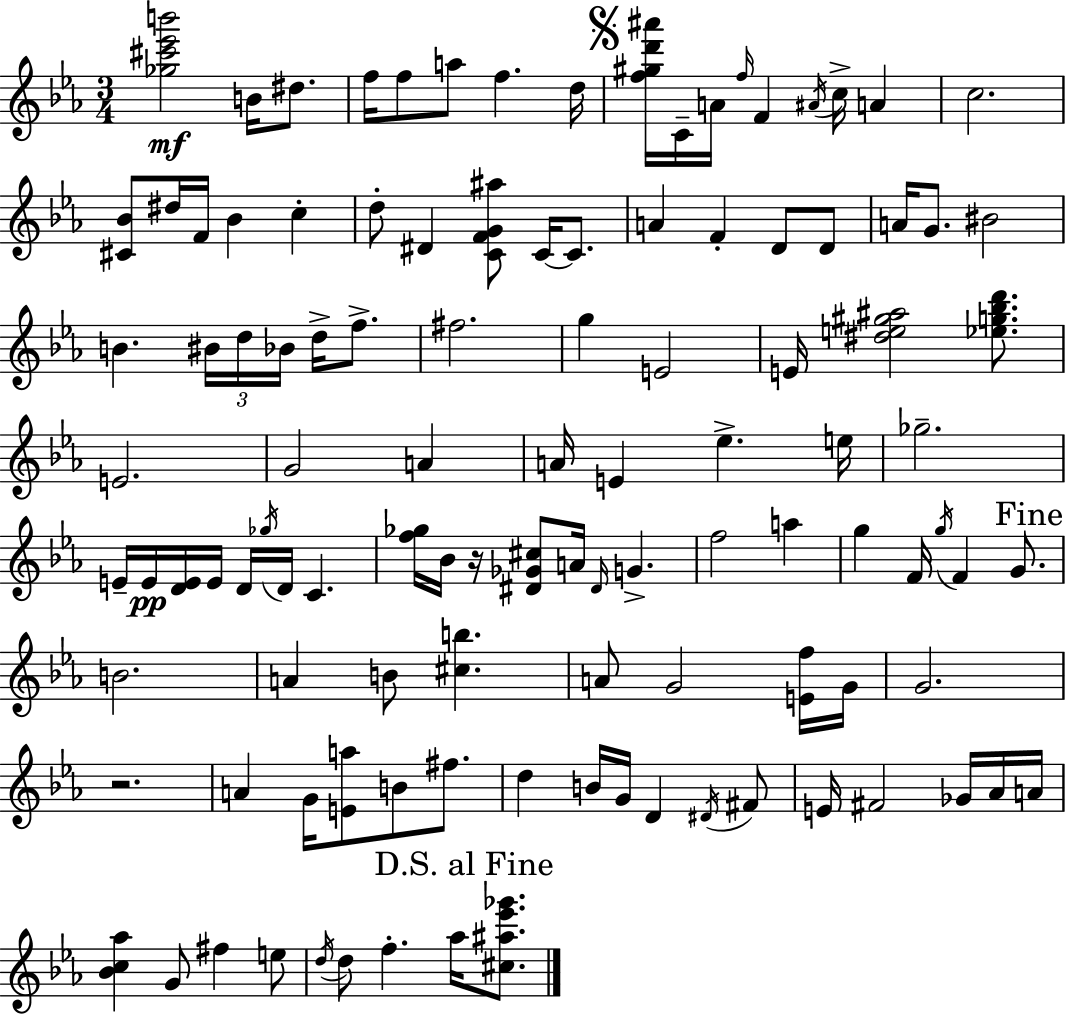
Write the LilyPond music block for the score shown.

{
  \clef treble
  \numericTimeSignature
  \time 3/4
  \key c \minor
  <ges'' cis''' ees''' b'''>2\mf b'16 dis''8. | f''16 f''8 a''8 f''4. d''16 | \mark \markup { \musicglyph "scripts.segno" } <f'' gis'' d''' ais'''>16 c'16-- a'16 \grace { f''16 } f'4 \acciaccatura { ais'16 } c''16-> a'4 | c''2. | \break <cis' bes'>8 dis''16 f'16 bes'4 c''4-. | d''8-. dis'4 <c' f' g' ais''>8 c'16~ c'8. | a'4 f'4-. d'8 d'8 | a'16 g'8. bis'2 | \break b'4. \tuplet 3/2 { bis'16 d''16 bes'16 } d''16-> f''8.-> | fis''2. | g''4 e'2 | e'16 <dis'' e'' gis'' ais''>2 <ees'' g'' bes'' d'''>8. | \break e'2. | g'2 a'4 | a'16 e'4 ees''4.-> e''16 | ges''2.-- | \break e'16-- e'16\pp <d' e'>16 e'16 d'16 \acciaccatura { ges''16 } d'16 c'4. | <f'' ges''>16 bes'16 r16 <dis' ges' cis''>8 a'16 \grace { dis'16 } g'4.-> | f''2 a''4 | g''4 f'16 \acciaccatura { g''16 } f'4 g'8. | \break \once \override Score.RehearsalMark.break-visibility = #begin-of-line-invisible \once \override Score.RehearsalMark.self-alignment-X = #RIGHT \mark "Fine" b'2. | a'4 b'8 <cis'' b''>4. | a'8 g'2 <e' f''>16 g'16 | g'2. | \break r2. | a'4 g'16 <e' a''>8 b'8 fis''8. | d''4 b'16 g'16 d'4 \acciaccatura { dis'16 } fis'8 | e'16 fis'2 ges'16 aes'16 a'16 | \break <bes' c'' aes''>4 g'8 fis''4 e''8 | \acciaccatura { d''16 } d''8 f''4.-. aes''16 <cis'' ais'' ees''' ges'''>8. | \once \override Score.RehearsalMark.break-visibility = #begin-of-line-invisible \once \override Score.RehearsalMark.self-alignment-X = #RIGHT \mark "D.S. al Fine" \bar "|."
}